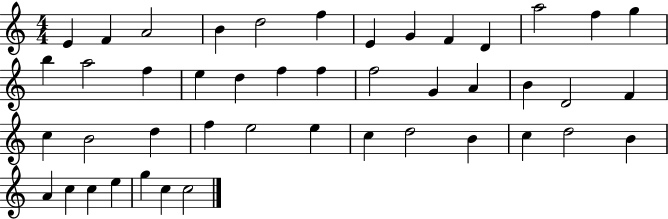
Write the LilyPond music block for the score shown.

{
  \clef treble
  \numericTimeSignature
  \time 4/4
  \key c \major
  e'4 f'4 a'2 | b'4 d''2 f''4 | e'4 g'4 f'4 d'4 | a''2 f''4 g''4 | \break b''4 a''2 f''4 | e''4 d''4 f''4 f''4 | f''2 g'4 a'4 | b'4 d'2 f'4 | \break c''4 b'2 d''4 | f''4 e''2 e''4 | c''4 d''2 b'4 | c''4 d''2 b'4 | \break a'4 c''4 c''4 e''4 | g''4 c''4 c''2 | \bar "|."
}